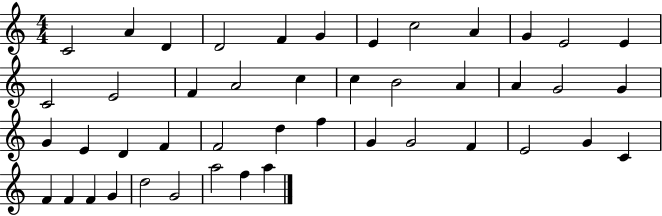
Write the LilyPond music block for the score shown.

{
  \clef treble
  \numericTimeSignature
  \time 4/4
  \key c \major
  c'2 a'4 d'4 | d'2 f'4 g'4 | e'4 c''2 a'4 | g'4 e'2 e'4 | \break c'2 e'2 | f'4 a'2 c''4 | c''4 b'2 a'4 | a'4 g'2 g'4 | \break g'4 e'4 d'4 f'4 | f'2 d''4 f''4 | g'4 g'2 f'4 | e'2 g'4 c'4 | \break f'4 f'4 f'4 g'4 | d''2 g'2 | a''2 f''4 a''4 | \bar "|."
}